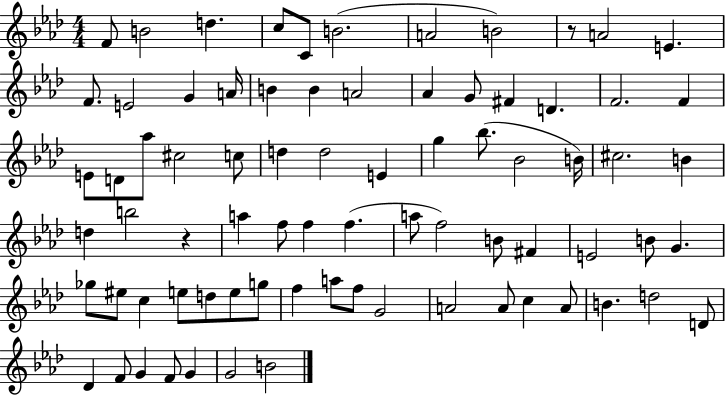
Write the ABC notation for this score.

X:1
T:
M:4/4
L:1/8
K:Ab
F =B4 =d3 | c C (=B6 | =A4 =B4) | z =A4 =E3 |
F3/2 =E4 G2 =A/2 | =B2 =B2 =A4 | A2 G ^F2 =D3 | F6 F2 |
=E =D a ^c4 =c | =d2 =d4 =E2 | g2 (b3/2 B4 =B/2) | ^c6 =B2 |
=d2 =b4 z2 | =a2 f f2 (f3 | =a f4) =B ^F2 | =E4 =B G3 |
_g ^e c2 =e =d =e =g | f2 =a f G4 | =A4 =A c2 =A | =B3 =d4 =D |
D2 F G2 F G2 | G4 =B4 |]